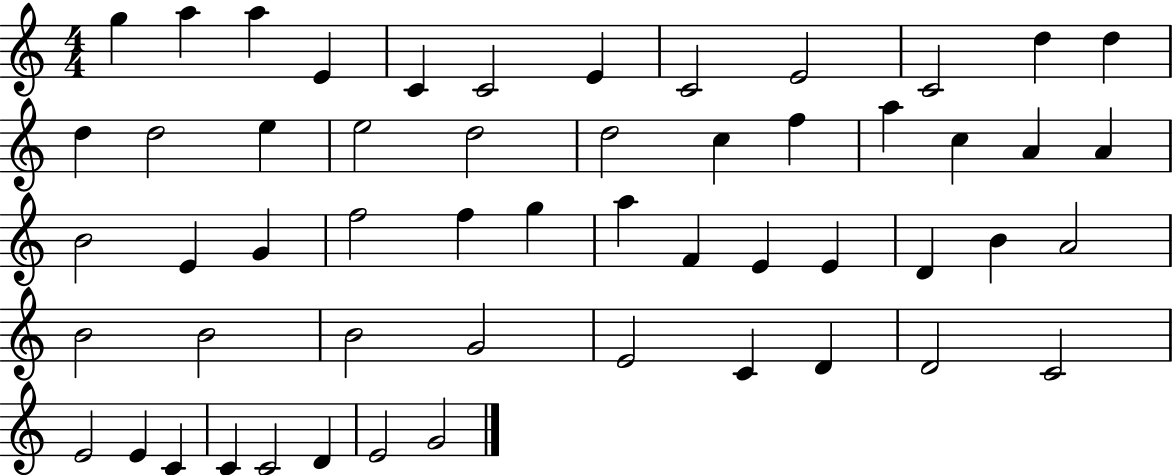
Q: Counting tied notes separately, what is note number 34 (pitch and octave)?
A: E4